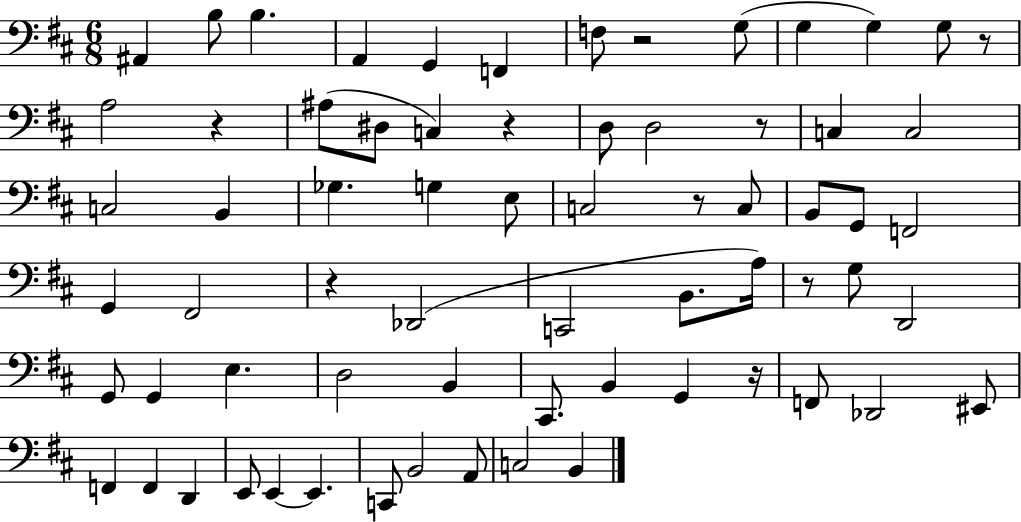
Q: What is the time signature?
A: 6/8